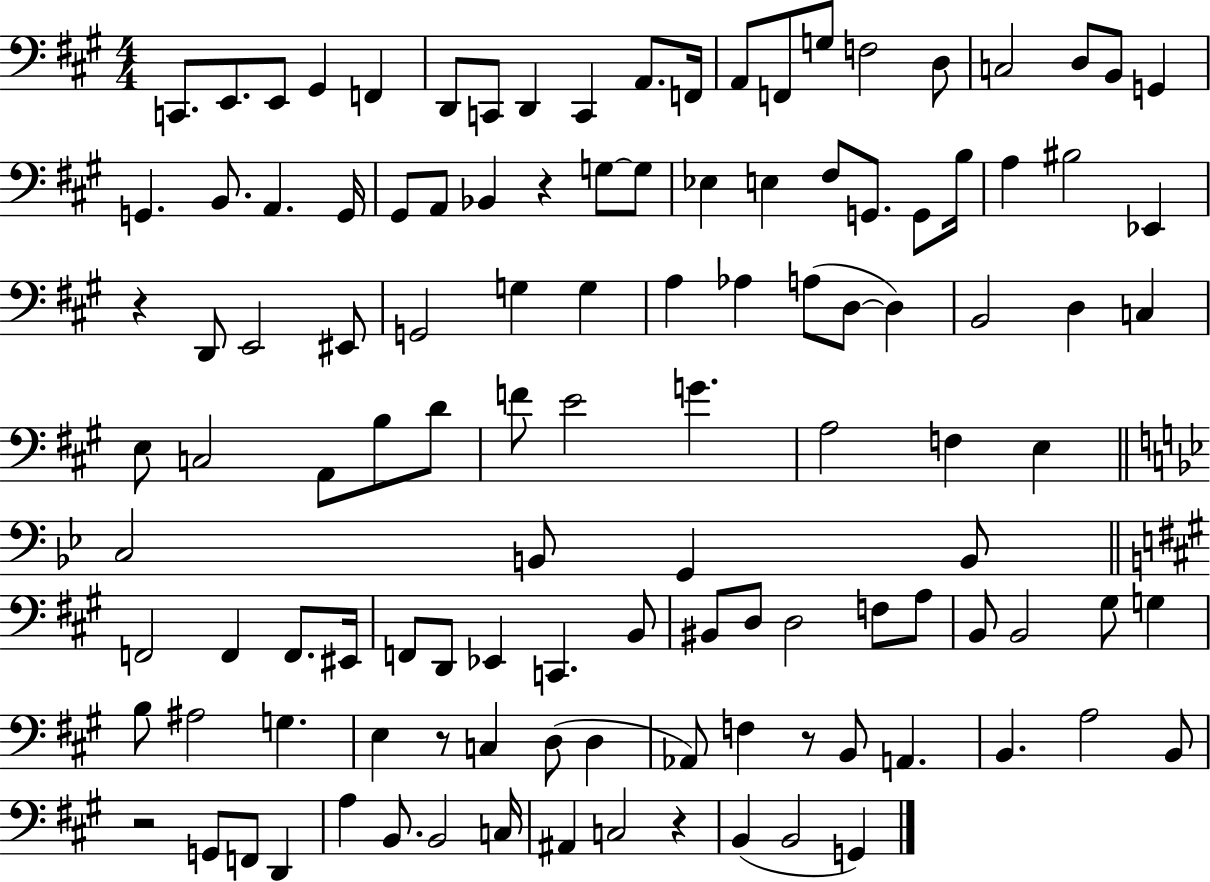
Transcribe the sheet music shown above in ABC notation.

X:1
T:
M:4/4
L:1/8
K:A clef=bass
=C,,3/2 E,,3/2 E,, G,,2 =F,,2 | D,, =C,, D,,2 =C,,2 A,,3/2 =F,,/2 | A,, =F,, =G, =F,4 D, | =C,4 D, B,, =G,,2 |
=G,,3 B,,3/2 A,,3 =G,,/2 | G,, A,, _B,,2 z2 =G,- =G, | _E,2 =E,2 F, =G,,3/2 =G,, B,/2 | A,2 ^B,4 _E,,2 |
z2 D,, E,,4 ^E,, | =G,,4 =G,2 =G,2 | A,2 _A,2 (=A, D,- D,2) | B,,4 D,2 =C,2 |
E, =C,4 A,, B, D | =F E4 =G3 | A,4 =F,2 E,2 ||
K:Bb clef=bass
C,4 =B,, G,,2 =B,, ||
K:A clef=bass
=F,,4 =F,,2 =F,,3/2 ^E,,/2 | =F,, D,, _E,,2 =C,,3 B,, | ^B,, D, D,4 =F, A, | B,, B,,4 G, =G,2 |
B, ^A,4 =G,3 | E,2 z =C,2 (D, D,2 | _A,,) =F,2 z B,, =A,,3 | B,,3 A,4 B,, |
z4 =G,, =F,, D,,2 | A,2 B,,3/2 B,,4 =C,/2 | ^A,,2 =C,4 z2 | (B,,2 B,,4 =G,,2) |]